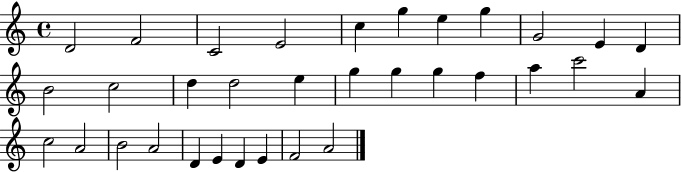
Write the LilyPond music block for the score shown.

{
  \clef treble
  \time 4/4
  \defaultTimeSignature
  \key c \major
  d'2 f'2 | c'2 e'2 | c''4 g''4 e''4 g''4 | g'2 e'4 d'4 | \break b'2 c''2 | d''4 d''2 e''4 | g''4 g''4 g''4 f''4 | a''4 c'''2 a'4 | \break c''2 a'2 | b'2 a'2 | d'4 e'4 d'4 e'4 | f'2 a'2 | \break \bar "|."
}